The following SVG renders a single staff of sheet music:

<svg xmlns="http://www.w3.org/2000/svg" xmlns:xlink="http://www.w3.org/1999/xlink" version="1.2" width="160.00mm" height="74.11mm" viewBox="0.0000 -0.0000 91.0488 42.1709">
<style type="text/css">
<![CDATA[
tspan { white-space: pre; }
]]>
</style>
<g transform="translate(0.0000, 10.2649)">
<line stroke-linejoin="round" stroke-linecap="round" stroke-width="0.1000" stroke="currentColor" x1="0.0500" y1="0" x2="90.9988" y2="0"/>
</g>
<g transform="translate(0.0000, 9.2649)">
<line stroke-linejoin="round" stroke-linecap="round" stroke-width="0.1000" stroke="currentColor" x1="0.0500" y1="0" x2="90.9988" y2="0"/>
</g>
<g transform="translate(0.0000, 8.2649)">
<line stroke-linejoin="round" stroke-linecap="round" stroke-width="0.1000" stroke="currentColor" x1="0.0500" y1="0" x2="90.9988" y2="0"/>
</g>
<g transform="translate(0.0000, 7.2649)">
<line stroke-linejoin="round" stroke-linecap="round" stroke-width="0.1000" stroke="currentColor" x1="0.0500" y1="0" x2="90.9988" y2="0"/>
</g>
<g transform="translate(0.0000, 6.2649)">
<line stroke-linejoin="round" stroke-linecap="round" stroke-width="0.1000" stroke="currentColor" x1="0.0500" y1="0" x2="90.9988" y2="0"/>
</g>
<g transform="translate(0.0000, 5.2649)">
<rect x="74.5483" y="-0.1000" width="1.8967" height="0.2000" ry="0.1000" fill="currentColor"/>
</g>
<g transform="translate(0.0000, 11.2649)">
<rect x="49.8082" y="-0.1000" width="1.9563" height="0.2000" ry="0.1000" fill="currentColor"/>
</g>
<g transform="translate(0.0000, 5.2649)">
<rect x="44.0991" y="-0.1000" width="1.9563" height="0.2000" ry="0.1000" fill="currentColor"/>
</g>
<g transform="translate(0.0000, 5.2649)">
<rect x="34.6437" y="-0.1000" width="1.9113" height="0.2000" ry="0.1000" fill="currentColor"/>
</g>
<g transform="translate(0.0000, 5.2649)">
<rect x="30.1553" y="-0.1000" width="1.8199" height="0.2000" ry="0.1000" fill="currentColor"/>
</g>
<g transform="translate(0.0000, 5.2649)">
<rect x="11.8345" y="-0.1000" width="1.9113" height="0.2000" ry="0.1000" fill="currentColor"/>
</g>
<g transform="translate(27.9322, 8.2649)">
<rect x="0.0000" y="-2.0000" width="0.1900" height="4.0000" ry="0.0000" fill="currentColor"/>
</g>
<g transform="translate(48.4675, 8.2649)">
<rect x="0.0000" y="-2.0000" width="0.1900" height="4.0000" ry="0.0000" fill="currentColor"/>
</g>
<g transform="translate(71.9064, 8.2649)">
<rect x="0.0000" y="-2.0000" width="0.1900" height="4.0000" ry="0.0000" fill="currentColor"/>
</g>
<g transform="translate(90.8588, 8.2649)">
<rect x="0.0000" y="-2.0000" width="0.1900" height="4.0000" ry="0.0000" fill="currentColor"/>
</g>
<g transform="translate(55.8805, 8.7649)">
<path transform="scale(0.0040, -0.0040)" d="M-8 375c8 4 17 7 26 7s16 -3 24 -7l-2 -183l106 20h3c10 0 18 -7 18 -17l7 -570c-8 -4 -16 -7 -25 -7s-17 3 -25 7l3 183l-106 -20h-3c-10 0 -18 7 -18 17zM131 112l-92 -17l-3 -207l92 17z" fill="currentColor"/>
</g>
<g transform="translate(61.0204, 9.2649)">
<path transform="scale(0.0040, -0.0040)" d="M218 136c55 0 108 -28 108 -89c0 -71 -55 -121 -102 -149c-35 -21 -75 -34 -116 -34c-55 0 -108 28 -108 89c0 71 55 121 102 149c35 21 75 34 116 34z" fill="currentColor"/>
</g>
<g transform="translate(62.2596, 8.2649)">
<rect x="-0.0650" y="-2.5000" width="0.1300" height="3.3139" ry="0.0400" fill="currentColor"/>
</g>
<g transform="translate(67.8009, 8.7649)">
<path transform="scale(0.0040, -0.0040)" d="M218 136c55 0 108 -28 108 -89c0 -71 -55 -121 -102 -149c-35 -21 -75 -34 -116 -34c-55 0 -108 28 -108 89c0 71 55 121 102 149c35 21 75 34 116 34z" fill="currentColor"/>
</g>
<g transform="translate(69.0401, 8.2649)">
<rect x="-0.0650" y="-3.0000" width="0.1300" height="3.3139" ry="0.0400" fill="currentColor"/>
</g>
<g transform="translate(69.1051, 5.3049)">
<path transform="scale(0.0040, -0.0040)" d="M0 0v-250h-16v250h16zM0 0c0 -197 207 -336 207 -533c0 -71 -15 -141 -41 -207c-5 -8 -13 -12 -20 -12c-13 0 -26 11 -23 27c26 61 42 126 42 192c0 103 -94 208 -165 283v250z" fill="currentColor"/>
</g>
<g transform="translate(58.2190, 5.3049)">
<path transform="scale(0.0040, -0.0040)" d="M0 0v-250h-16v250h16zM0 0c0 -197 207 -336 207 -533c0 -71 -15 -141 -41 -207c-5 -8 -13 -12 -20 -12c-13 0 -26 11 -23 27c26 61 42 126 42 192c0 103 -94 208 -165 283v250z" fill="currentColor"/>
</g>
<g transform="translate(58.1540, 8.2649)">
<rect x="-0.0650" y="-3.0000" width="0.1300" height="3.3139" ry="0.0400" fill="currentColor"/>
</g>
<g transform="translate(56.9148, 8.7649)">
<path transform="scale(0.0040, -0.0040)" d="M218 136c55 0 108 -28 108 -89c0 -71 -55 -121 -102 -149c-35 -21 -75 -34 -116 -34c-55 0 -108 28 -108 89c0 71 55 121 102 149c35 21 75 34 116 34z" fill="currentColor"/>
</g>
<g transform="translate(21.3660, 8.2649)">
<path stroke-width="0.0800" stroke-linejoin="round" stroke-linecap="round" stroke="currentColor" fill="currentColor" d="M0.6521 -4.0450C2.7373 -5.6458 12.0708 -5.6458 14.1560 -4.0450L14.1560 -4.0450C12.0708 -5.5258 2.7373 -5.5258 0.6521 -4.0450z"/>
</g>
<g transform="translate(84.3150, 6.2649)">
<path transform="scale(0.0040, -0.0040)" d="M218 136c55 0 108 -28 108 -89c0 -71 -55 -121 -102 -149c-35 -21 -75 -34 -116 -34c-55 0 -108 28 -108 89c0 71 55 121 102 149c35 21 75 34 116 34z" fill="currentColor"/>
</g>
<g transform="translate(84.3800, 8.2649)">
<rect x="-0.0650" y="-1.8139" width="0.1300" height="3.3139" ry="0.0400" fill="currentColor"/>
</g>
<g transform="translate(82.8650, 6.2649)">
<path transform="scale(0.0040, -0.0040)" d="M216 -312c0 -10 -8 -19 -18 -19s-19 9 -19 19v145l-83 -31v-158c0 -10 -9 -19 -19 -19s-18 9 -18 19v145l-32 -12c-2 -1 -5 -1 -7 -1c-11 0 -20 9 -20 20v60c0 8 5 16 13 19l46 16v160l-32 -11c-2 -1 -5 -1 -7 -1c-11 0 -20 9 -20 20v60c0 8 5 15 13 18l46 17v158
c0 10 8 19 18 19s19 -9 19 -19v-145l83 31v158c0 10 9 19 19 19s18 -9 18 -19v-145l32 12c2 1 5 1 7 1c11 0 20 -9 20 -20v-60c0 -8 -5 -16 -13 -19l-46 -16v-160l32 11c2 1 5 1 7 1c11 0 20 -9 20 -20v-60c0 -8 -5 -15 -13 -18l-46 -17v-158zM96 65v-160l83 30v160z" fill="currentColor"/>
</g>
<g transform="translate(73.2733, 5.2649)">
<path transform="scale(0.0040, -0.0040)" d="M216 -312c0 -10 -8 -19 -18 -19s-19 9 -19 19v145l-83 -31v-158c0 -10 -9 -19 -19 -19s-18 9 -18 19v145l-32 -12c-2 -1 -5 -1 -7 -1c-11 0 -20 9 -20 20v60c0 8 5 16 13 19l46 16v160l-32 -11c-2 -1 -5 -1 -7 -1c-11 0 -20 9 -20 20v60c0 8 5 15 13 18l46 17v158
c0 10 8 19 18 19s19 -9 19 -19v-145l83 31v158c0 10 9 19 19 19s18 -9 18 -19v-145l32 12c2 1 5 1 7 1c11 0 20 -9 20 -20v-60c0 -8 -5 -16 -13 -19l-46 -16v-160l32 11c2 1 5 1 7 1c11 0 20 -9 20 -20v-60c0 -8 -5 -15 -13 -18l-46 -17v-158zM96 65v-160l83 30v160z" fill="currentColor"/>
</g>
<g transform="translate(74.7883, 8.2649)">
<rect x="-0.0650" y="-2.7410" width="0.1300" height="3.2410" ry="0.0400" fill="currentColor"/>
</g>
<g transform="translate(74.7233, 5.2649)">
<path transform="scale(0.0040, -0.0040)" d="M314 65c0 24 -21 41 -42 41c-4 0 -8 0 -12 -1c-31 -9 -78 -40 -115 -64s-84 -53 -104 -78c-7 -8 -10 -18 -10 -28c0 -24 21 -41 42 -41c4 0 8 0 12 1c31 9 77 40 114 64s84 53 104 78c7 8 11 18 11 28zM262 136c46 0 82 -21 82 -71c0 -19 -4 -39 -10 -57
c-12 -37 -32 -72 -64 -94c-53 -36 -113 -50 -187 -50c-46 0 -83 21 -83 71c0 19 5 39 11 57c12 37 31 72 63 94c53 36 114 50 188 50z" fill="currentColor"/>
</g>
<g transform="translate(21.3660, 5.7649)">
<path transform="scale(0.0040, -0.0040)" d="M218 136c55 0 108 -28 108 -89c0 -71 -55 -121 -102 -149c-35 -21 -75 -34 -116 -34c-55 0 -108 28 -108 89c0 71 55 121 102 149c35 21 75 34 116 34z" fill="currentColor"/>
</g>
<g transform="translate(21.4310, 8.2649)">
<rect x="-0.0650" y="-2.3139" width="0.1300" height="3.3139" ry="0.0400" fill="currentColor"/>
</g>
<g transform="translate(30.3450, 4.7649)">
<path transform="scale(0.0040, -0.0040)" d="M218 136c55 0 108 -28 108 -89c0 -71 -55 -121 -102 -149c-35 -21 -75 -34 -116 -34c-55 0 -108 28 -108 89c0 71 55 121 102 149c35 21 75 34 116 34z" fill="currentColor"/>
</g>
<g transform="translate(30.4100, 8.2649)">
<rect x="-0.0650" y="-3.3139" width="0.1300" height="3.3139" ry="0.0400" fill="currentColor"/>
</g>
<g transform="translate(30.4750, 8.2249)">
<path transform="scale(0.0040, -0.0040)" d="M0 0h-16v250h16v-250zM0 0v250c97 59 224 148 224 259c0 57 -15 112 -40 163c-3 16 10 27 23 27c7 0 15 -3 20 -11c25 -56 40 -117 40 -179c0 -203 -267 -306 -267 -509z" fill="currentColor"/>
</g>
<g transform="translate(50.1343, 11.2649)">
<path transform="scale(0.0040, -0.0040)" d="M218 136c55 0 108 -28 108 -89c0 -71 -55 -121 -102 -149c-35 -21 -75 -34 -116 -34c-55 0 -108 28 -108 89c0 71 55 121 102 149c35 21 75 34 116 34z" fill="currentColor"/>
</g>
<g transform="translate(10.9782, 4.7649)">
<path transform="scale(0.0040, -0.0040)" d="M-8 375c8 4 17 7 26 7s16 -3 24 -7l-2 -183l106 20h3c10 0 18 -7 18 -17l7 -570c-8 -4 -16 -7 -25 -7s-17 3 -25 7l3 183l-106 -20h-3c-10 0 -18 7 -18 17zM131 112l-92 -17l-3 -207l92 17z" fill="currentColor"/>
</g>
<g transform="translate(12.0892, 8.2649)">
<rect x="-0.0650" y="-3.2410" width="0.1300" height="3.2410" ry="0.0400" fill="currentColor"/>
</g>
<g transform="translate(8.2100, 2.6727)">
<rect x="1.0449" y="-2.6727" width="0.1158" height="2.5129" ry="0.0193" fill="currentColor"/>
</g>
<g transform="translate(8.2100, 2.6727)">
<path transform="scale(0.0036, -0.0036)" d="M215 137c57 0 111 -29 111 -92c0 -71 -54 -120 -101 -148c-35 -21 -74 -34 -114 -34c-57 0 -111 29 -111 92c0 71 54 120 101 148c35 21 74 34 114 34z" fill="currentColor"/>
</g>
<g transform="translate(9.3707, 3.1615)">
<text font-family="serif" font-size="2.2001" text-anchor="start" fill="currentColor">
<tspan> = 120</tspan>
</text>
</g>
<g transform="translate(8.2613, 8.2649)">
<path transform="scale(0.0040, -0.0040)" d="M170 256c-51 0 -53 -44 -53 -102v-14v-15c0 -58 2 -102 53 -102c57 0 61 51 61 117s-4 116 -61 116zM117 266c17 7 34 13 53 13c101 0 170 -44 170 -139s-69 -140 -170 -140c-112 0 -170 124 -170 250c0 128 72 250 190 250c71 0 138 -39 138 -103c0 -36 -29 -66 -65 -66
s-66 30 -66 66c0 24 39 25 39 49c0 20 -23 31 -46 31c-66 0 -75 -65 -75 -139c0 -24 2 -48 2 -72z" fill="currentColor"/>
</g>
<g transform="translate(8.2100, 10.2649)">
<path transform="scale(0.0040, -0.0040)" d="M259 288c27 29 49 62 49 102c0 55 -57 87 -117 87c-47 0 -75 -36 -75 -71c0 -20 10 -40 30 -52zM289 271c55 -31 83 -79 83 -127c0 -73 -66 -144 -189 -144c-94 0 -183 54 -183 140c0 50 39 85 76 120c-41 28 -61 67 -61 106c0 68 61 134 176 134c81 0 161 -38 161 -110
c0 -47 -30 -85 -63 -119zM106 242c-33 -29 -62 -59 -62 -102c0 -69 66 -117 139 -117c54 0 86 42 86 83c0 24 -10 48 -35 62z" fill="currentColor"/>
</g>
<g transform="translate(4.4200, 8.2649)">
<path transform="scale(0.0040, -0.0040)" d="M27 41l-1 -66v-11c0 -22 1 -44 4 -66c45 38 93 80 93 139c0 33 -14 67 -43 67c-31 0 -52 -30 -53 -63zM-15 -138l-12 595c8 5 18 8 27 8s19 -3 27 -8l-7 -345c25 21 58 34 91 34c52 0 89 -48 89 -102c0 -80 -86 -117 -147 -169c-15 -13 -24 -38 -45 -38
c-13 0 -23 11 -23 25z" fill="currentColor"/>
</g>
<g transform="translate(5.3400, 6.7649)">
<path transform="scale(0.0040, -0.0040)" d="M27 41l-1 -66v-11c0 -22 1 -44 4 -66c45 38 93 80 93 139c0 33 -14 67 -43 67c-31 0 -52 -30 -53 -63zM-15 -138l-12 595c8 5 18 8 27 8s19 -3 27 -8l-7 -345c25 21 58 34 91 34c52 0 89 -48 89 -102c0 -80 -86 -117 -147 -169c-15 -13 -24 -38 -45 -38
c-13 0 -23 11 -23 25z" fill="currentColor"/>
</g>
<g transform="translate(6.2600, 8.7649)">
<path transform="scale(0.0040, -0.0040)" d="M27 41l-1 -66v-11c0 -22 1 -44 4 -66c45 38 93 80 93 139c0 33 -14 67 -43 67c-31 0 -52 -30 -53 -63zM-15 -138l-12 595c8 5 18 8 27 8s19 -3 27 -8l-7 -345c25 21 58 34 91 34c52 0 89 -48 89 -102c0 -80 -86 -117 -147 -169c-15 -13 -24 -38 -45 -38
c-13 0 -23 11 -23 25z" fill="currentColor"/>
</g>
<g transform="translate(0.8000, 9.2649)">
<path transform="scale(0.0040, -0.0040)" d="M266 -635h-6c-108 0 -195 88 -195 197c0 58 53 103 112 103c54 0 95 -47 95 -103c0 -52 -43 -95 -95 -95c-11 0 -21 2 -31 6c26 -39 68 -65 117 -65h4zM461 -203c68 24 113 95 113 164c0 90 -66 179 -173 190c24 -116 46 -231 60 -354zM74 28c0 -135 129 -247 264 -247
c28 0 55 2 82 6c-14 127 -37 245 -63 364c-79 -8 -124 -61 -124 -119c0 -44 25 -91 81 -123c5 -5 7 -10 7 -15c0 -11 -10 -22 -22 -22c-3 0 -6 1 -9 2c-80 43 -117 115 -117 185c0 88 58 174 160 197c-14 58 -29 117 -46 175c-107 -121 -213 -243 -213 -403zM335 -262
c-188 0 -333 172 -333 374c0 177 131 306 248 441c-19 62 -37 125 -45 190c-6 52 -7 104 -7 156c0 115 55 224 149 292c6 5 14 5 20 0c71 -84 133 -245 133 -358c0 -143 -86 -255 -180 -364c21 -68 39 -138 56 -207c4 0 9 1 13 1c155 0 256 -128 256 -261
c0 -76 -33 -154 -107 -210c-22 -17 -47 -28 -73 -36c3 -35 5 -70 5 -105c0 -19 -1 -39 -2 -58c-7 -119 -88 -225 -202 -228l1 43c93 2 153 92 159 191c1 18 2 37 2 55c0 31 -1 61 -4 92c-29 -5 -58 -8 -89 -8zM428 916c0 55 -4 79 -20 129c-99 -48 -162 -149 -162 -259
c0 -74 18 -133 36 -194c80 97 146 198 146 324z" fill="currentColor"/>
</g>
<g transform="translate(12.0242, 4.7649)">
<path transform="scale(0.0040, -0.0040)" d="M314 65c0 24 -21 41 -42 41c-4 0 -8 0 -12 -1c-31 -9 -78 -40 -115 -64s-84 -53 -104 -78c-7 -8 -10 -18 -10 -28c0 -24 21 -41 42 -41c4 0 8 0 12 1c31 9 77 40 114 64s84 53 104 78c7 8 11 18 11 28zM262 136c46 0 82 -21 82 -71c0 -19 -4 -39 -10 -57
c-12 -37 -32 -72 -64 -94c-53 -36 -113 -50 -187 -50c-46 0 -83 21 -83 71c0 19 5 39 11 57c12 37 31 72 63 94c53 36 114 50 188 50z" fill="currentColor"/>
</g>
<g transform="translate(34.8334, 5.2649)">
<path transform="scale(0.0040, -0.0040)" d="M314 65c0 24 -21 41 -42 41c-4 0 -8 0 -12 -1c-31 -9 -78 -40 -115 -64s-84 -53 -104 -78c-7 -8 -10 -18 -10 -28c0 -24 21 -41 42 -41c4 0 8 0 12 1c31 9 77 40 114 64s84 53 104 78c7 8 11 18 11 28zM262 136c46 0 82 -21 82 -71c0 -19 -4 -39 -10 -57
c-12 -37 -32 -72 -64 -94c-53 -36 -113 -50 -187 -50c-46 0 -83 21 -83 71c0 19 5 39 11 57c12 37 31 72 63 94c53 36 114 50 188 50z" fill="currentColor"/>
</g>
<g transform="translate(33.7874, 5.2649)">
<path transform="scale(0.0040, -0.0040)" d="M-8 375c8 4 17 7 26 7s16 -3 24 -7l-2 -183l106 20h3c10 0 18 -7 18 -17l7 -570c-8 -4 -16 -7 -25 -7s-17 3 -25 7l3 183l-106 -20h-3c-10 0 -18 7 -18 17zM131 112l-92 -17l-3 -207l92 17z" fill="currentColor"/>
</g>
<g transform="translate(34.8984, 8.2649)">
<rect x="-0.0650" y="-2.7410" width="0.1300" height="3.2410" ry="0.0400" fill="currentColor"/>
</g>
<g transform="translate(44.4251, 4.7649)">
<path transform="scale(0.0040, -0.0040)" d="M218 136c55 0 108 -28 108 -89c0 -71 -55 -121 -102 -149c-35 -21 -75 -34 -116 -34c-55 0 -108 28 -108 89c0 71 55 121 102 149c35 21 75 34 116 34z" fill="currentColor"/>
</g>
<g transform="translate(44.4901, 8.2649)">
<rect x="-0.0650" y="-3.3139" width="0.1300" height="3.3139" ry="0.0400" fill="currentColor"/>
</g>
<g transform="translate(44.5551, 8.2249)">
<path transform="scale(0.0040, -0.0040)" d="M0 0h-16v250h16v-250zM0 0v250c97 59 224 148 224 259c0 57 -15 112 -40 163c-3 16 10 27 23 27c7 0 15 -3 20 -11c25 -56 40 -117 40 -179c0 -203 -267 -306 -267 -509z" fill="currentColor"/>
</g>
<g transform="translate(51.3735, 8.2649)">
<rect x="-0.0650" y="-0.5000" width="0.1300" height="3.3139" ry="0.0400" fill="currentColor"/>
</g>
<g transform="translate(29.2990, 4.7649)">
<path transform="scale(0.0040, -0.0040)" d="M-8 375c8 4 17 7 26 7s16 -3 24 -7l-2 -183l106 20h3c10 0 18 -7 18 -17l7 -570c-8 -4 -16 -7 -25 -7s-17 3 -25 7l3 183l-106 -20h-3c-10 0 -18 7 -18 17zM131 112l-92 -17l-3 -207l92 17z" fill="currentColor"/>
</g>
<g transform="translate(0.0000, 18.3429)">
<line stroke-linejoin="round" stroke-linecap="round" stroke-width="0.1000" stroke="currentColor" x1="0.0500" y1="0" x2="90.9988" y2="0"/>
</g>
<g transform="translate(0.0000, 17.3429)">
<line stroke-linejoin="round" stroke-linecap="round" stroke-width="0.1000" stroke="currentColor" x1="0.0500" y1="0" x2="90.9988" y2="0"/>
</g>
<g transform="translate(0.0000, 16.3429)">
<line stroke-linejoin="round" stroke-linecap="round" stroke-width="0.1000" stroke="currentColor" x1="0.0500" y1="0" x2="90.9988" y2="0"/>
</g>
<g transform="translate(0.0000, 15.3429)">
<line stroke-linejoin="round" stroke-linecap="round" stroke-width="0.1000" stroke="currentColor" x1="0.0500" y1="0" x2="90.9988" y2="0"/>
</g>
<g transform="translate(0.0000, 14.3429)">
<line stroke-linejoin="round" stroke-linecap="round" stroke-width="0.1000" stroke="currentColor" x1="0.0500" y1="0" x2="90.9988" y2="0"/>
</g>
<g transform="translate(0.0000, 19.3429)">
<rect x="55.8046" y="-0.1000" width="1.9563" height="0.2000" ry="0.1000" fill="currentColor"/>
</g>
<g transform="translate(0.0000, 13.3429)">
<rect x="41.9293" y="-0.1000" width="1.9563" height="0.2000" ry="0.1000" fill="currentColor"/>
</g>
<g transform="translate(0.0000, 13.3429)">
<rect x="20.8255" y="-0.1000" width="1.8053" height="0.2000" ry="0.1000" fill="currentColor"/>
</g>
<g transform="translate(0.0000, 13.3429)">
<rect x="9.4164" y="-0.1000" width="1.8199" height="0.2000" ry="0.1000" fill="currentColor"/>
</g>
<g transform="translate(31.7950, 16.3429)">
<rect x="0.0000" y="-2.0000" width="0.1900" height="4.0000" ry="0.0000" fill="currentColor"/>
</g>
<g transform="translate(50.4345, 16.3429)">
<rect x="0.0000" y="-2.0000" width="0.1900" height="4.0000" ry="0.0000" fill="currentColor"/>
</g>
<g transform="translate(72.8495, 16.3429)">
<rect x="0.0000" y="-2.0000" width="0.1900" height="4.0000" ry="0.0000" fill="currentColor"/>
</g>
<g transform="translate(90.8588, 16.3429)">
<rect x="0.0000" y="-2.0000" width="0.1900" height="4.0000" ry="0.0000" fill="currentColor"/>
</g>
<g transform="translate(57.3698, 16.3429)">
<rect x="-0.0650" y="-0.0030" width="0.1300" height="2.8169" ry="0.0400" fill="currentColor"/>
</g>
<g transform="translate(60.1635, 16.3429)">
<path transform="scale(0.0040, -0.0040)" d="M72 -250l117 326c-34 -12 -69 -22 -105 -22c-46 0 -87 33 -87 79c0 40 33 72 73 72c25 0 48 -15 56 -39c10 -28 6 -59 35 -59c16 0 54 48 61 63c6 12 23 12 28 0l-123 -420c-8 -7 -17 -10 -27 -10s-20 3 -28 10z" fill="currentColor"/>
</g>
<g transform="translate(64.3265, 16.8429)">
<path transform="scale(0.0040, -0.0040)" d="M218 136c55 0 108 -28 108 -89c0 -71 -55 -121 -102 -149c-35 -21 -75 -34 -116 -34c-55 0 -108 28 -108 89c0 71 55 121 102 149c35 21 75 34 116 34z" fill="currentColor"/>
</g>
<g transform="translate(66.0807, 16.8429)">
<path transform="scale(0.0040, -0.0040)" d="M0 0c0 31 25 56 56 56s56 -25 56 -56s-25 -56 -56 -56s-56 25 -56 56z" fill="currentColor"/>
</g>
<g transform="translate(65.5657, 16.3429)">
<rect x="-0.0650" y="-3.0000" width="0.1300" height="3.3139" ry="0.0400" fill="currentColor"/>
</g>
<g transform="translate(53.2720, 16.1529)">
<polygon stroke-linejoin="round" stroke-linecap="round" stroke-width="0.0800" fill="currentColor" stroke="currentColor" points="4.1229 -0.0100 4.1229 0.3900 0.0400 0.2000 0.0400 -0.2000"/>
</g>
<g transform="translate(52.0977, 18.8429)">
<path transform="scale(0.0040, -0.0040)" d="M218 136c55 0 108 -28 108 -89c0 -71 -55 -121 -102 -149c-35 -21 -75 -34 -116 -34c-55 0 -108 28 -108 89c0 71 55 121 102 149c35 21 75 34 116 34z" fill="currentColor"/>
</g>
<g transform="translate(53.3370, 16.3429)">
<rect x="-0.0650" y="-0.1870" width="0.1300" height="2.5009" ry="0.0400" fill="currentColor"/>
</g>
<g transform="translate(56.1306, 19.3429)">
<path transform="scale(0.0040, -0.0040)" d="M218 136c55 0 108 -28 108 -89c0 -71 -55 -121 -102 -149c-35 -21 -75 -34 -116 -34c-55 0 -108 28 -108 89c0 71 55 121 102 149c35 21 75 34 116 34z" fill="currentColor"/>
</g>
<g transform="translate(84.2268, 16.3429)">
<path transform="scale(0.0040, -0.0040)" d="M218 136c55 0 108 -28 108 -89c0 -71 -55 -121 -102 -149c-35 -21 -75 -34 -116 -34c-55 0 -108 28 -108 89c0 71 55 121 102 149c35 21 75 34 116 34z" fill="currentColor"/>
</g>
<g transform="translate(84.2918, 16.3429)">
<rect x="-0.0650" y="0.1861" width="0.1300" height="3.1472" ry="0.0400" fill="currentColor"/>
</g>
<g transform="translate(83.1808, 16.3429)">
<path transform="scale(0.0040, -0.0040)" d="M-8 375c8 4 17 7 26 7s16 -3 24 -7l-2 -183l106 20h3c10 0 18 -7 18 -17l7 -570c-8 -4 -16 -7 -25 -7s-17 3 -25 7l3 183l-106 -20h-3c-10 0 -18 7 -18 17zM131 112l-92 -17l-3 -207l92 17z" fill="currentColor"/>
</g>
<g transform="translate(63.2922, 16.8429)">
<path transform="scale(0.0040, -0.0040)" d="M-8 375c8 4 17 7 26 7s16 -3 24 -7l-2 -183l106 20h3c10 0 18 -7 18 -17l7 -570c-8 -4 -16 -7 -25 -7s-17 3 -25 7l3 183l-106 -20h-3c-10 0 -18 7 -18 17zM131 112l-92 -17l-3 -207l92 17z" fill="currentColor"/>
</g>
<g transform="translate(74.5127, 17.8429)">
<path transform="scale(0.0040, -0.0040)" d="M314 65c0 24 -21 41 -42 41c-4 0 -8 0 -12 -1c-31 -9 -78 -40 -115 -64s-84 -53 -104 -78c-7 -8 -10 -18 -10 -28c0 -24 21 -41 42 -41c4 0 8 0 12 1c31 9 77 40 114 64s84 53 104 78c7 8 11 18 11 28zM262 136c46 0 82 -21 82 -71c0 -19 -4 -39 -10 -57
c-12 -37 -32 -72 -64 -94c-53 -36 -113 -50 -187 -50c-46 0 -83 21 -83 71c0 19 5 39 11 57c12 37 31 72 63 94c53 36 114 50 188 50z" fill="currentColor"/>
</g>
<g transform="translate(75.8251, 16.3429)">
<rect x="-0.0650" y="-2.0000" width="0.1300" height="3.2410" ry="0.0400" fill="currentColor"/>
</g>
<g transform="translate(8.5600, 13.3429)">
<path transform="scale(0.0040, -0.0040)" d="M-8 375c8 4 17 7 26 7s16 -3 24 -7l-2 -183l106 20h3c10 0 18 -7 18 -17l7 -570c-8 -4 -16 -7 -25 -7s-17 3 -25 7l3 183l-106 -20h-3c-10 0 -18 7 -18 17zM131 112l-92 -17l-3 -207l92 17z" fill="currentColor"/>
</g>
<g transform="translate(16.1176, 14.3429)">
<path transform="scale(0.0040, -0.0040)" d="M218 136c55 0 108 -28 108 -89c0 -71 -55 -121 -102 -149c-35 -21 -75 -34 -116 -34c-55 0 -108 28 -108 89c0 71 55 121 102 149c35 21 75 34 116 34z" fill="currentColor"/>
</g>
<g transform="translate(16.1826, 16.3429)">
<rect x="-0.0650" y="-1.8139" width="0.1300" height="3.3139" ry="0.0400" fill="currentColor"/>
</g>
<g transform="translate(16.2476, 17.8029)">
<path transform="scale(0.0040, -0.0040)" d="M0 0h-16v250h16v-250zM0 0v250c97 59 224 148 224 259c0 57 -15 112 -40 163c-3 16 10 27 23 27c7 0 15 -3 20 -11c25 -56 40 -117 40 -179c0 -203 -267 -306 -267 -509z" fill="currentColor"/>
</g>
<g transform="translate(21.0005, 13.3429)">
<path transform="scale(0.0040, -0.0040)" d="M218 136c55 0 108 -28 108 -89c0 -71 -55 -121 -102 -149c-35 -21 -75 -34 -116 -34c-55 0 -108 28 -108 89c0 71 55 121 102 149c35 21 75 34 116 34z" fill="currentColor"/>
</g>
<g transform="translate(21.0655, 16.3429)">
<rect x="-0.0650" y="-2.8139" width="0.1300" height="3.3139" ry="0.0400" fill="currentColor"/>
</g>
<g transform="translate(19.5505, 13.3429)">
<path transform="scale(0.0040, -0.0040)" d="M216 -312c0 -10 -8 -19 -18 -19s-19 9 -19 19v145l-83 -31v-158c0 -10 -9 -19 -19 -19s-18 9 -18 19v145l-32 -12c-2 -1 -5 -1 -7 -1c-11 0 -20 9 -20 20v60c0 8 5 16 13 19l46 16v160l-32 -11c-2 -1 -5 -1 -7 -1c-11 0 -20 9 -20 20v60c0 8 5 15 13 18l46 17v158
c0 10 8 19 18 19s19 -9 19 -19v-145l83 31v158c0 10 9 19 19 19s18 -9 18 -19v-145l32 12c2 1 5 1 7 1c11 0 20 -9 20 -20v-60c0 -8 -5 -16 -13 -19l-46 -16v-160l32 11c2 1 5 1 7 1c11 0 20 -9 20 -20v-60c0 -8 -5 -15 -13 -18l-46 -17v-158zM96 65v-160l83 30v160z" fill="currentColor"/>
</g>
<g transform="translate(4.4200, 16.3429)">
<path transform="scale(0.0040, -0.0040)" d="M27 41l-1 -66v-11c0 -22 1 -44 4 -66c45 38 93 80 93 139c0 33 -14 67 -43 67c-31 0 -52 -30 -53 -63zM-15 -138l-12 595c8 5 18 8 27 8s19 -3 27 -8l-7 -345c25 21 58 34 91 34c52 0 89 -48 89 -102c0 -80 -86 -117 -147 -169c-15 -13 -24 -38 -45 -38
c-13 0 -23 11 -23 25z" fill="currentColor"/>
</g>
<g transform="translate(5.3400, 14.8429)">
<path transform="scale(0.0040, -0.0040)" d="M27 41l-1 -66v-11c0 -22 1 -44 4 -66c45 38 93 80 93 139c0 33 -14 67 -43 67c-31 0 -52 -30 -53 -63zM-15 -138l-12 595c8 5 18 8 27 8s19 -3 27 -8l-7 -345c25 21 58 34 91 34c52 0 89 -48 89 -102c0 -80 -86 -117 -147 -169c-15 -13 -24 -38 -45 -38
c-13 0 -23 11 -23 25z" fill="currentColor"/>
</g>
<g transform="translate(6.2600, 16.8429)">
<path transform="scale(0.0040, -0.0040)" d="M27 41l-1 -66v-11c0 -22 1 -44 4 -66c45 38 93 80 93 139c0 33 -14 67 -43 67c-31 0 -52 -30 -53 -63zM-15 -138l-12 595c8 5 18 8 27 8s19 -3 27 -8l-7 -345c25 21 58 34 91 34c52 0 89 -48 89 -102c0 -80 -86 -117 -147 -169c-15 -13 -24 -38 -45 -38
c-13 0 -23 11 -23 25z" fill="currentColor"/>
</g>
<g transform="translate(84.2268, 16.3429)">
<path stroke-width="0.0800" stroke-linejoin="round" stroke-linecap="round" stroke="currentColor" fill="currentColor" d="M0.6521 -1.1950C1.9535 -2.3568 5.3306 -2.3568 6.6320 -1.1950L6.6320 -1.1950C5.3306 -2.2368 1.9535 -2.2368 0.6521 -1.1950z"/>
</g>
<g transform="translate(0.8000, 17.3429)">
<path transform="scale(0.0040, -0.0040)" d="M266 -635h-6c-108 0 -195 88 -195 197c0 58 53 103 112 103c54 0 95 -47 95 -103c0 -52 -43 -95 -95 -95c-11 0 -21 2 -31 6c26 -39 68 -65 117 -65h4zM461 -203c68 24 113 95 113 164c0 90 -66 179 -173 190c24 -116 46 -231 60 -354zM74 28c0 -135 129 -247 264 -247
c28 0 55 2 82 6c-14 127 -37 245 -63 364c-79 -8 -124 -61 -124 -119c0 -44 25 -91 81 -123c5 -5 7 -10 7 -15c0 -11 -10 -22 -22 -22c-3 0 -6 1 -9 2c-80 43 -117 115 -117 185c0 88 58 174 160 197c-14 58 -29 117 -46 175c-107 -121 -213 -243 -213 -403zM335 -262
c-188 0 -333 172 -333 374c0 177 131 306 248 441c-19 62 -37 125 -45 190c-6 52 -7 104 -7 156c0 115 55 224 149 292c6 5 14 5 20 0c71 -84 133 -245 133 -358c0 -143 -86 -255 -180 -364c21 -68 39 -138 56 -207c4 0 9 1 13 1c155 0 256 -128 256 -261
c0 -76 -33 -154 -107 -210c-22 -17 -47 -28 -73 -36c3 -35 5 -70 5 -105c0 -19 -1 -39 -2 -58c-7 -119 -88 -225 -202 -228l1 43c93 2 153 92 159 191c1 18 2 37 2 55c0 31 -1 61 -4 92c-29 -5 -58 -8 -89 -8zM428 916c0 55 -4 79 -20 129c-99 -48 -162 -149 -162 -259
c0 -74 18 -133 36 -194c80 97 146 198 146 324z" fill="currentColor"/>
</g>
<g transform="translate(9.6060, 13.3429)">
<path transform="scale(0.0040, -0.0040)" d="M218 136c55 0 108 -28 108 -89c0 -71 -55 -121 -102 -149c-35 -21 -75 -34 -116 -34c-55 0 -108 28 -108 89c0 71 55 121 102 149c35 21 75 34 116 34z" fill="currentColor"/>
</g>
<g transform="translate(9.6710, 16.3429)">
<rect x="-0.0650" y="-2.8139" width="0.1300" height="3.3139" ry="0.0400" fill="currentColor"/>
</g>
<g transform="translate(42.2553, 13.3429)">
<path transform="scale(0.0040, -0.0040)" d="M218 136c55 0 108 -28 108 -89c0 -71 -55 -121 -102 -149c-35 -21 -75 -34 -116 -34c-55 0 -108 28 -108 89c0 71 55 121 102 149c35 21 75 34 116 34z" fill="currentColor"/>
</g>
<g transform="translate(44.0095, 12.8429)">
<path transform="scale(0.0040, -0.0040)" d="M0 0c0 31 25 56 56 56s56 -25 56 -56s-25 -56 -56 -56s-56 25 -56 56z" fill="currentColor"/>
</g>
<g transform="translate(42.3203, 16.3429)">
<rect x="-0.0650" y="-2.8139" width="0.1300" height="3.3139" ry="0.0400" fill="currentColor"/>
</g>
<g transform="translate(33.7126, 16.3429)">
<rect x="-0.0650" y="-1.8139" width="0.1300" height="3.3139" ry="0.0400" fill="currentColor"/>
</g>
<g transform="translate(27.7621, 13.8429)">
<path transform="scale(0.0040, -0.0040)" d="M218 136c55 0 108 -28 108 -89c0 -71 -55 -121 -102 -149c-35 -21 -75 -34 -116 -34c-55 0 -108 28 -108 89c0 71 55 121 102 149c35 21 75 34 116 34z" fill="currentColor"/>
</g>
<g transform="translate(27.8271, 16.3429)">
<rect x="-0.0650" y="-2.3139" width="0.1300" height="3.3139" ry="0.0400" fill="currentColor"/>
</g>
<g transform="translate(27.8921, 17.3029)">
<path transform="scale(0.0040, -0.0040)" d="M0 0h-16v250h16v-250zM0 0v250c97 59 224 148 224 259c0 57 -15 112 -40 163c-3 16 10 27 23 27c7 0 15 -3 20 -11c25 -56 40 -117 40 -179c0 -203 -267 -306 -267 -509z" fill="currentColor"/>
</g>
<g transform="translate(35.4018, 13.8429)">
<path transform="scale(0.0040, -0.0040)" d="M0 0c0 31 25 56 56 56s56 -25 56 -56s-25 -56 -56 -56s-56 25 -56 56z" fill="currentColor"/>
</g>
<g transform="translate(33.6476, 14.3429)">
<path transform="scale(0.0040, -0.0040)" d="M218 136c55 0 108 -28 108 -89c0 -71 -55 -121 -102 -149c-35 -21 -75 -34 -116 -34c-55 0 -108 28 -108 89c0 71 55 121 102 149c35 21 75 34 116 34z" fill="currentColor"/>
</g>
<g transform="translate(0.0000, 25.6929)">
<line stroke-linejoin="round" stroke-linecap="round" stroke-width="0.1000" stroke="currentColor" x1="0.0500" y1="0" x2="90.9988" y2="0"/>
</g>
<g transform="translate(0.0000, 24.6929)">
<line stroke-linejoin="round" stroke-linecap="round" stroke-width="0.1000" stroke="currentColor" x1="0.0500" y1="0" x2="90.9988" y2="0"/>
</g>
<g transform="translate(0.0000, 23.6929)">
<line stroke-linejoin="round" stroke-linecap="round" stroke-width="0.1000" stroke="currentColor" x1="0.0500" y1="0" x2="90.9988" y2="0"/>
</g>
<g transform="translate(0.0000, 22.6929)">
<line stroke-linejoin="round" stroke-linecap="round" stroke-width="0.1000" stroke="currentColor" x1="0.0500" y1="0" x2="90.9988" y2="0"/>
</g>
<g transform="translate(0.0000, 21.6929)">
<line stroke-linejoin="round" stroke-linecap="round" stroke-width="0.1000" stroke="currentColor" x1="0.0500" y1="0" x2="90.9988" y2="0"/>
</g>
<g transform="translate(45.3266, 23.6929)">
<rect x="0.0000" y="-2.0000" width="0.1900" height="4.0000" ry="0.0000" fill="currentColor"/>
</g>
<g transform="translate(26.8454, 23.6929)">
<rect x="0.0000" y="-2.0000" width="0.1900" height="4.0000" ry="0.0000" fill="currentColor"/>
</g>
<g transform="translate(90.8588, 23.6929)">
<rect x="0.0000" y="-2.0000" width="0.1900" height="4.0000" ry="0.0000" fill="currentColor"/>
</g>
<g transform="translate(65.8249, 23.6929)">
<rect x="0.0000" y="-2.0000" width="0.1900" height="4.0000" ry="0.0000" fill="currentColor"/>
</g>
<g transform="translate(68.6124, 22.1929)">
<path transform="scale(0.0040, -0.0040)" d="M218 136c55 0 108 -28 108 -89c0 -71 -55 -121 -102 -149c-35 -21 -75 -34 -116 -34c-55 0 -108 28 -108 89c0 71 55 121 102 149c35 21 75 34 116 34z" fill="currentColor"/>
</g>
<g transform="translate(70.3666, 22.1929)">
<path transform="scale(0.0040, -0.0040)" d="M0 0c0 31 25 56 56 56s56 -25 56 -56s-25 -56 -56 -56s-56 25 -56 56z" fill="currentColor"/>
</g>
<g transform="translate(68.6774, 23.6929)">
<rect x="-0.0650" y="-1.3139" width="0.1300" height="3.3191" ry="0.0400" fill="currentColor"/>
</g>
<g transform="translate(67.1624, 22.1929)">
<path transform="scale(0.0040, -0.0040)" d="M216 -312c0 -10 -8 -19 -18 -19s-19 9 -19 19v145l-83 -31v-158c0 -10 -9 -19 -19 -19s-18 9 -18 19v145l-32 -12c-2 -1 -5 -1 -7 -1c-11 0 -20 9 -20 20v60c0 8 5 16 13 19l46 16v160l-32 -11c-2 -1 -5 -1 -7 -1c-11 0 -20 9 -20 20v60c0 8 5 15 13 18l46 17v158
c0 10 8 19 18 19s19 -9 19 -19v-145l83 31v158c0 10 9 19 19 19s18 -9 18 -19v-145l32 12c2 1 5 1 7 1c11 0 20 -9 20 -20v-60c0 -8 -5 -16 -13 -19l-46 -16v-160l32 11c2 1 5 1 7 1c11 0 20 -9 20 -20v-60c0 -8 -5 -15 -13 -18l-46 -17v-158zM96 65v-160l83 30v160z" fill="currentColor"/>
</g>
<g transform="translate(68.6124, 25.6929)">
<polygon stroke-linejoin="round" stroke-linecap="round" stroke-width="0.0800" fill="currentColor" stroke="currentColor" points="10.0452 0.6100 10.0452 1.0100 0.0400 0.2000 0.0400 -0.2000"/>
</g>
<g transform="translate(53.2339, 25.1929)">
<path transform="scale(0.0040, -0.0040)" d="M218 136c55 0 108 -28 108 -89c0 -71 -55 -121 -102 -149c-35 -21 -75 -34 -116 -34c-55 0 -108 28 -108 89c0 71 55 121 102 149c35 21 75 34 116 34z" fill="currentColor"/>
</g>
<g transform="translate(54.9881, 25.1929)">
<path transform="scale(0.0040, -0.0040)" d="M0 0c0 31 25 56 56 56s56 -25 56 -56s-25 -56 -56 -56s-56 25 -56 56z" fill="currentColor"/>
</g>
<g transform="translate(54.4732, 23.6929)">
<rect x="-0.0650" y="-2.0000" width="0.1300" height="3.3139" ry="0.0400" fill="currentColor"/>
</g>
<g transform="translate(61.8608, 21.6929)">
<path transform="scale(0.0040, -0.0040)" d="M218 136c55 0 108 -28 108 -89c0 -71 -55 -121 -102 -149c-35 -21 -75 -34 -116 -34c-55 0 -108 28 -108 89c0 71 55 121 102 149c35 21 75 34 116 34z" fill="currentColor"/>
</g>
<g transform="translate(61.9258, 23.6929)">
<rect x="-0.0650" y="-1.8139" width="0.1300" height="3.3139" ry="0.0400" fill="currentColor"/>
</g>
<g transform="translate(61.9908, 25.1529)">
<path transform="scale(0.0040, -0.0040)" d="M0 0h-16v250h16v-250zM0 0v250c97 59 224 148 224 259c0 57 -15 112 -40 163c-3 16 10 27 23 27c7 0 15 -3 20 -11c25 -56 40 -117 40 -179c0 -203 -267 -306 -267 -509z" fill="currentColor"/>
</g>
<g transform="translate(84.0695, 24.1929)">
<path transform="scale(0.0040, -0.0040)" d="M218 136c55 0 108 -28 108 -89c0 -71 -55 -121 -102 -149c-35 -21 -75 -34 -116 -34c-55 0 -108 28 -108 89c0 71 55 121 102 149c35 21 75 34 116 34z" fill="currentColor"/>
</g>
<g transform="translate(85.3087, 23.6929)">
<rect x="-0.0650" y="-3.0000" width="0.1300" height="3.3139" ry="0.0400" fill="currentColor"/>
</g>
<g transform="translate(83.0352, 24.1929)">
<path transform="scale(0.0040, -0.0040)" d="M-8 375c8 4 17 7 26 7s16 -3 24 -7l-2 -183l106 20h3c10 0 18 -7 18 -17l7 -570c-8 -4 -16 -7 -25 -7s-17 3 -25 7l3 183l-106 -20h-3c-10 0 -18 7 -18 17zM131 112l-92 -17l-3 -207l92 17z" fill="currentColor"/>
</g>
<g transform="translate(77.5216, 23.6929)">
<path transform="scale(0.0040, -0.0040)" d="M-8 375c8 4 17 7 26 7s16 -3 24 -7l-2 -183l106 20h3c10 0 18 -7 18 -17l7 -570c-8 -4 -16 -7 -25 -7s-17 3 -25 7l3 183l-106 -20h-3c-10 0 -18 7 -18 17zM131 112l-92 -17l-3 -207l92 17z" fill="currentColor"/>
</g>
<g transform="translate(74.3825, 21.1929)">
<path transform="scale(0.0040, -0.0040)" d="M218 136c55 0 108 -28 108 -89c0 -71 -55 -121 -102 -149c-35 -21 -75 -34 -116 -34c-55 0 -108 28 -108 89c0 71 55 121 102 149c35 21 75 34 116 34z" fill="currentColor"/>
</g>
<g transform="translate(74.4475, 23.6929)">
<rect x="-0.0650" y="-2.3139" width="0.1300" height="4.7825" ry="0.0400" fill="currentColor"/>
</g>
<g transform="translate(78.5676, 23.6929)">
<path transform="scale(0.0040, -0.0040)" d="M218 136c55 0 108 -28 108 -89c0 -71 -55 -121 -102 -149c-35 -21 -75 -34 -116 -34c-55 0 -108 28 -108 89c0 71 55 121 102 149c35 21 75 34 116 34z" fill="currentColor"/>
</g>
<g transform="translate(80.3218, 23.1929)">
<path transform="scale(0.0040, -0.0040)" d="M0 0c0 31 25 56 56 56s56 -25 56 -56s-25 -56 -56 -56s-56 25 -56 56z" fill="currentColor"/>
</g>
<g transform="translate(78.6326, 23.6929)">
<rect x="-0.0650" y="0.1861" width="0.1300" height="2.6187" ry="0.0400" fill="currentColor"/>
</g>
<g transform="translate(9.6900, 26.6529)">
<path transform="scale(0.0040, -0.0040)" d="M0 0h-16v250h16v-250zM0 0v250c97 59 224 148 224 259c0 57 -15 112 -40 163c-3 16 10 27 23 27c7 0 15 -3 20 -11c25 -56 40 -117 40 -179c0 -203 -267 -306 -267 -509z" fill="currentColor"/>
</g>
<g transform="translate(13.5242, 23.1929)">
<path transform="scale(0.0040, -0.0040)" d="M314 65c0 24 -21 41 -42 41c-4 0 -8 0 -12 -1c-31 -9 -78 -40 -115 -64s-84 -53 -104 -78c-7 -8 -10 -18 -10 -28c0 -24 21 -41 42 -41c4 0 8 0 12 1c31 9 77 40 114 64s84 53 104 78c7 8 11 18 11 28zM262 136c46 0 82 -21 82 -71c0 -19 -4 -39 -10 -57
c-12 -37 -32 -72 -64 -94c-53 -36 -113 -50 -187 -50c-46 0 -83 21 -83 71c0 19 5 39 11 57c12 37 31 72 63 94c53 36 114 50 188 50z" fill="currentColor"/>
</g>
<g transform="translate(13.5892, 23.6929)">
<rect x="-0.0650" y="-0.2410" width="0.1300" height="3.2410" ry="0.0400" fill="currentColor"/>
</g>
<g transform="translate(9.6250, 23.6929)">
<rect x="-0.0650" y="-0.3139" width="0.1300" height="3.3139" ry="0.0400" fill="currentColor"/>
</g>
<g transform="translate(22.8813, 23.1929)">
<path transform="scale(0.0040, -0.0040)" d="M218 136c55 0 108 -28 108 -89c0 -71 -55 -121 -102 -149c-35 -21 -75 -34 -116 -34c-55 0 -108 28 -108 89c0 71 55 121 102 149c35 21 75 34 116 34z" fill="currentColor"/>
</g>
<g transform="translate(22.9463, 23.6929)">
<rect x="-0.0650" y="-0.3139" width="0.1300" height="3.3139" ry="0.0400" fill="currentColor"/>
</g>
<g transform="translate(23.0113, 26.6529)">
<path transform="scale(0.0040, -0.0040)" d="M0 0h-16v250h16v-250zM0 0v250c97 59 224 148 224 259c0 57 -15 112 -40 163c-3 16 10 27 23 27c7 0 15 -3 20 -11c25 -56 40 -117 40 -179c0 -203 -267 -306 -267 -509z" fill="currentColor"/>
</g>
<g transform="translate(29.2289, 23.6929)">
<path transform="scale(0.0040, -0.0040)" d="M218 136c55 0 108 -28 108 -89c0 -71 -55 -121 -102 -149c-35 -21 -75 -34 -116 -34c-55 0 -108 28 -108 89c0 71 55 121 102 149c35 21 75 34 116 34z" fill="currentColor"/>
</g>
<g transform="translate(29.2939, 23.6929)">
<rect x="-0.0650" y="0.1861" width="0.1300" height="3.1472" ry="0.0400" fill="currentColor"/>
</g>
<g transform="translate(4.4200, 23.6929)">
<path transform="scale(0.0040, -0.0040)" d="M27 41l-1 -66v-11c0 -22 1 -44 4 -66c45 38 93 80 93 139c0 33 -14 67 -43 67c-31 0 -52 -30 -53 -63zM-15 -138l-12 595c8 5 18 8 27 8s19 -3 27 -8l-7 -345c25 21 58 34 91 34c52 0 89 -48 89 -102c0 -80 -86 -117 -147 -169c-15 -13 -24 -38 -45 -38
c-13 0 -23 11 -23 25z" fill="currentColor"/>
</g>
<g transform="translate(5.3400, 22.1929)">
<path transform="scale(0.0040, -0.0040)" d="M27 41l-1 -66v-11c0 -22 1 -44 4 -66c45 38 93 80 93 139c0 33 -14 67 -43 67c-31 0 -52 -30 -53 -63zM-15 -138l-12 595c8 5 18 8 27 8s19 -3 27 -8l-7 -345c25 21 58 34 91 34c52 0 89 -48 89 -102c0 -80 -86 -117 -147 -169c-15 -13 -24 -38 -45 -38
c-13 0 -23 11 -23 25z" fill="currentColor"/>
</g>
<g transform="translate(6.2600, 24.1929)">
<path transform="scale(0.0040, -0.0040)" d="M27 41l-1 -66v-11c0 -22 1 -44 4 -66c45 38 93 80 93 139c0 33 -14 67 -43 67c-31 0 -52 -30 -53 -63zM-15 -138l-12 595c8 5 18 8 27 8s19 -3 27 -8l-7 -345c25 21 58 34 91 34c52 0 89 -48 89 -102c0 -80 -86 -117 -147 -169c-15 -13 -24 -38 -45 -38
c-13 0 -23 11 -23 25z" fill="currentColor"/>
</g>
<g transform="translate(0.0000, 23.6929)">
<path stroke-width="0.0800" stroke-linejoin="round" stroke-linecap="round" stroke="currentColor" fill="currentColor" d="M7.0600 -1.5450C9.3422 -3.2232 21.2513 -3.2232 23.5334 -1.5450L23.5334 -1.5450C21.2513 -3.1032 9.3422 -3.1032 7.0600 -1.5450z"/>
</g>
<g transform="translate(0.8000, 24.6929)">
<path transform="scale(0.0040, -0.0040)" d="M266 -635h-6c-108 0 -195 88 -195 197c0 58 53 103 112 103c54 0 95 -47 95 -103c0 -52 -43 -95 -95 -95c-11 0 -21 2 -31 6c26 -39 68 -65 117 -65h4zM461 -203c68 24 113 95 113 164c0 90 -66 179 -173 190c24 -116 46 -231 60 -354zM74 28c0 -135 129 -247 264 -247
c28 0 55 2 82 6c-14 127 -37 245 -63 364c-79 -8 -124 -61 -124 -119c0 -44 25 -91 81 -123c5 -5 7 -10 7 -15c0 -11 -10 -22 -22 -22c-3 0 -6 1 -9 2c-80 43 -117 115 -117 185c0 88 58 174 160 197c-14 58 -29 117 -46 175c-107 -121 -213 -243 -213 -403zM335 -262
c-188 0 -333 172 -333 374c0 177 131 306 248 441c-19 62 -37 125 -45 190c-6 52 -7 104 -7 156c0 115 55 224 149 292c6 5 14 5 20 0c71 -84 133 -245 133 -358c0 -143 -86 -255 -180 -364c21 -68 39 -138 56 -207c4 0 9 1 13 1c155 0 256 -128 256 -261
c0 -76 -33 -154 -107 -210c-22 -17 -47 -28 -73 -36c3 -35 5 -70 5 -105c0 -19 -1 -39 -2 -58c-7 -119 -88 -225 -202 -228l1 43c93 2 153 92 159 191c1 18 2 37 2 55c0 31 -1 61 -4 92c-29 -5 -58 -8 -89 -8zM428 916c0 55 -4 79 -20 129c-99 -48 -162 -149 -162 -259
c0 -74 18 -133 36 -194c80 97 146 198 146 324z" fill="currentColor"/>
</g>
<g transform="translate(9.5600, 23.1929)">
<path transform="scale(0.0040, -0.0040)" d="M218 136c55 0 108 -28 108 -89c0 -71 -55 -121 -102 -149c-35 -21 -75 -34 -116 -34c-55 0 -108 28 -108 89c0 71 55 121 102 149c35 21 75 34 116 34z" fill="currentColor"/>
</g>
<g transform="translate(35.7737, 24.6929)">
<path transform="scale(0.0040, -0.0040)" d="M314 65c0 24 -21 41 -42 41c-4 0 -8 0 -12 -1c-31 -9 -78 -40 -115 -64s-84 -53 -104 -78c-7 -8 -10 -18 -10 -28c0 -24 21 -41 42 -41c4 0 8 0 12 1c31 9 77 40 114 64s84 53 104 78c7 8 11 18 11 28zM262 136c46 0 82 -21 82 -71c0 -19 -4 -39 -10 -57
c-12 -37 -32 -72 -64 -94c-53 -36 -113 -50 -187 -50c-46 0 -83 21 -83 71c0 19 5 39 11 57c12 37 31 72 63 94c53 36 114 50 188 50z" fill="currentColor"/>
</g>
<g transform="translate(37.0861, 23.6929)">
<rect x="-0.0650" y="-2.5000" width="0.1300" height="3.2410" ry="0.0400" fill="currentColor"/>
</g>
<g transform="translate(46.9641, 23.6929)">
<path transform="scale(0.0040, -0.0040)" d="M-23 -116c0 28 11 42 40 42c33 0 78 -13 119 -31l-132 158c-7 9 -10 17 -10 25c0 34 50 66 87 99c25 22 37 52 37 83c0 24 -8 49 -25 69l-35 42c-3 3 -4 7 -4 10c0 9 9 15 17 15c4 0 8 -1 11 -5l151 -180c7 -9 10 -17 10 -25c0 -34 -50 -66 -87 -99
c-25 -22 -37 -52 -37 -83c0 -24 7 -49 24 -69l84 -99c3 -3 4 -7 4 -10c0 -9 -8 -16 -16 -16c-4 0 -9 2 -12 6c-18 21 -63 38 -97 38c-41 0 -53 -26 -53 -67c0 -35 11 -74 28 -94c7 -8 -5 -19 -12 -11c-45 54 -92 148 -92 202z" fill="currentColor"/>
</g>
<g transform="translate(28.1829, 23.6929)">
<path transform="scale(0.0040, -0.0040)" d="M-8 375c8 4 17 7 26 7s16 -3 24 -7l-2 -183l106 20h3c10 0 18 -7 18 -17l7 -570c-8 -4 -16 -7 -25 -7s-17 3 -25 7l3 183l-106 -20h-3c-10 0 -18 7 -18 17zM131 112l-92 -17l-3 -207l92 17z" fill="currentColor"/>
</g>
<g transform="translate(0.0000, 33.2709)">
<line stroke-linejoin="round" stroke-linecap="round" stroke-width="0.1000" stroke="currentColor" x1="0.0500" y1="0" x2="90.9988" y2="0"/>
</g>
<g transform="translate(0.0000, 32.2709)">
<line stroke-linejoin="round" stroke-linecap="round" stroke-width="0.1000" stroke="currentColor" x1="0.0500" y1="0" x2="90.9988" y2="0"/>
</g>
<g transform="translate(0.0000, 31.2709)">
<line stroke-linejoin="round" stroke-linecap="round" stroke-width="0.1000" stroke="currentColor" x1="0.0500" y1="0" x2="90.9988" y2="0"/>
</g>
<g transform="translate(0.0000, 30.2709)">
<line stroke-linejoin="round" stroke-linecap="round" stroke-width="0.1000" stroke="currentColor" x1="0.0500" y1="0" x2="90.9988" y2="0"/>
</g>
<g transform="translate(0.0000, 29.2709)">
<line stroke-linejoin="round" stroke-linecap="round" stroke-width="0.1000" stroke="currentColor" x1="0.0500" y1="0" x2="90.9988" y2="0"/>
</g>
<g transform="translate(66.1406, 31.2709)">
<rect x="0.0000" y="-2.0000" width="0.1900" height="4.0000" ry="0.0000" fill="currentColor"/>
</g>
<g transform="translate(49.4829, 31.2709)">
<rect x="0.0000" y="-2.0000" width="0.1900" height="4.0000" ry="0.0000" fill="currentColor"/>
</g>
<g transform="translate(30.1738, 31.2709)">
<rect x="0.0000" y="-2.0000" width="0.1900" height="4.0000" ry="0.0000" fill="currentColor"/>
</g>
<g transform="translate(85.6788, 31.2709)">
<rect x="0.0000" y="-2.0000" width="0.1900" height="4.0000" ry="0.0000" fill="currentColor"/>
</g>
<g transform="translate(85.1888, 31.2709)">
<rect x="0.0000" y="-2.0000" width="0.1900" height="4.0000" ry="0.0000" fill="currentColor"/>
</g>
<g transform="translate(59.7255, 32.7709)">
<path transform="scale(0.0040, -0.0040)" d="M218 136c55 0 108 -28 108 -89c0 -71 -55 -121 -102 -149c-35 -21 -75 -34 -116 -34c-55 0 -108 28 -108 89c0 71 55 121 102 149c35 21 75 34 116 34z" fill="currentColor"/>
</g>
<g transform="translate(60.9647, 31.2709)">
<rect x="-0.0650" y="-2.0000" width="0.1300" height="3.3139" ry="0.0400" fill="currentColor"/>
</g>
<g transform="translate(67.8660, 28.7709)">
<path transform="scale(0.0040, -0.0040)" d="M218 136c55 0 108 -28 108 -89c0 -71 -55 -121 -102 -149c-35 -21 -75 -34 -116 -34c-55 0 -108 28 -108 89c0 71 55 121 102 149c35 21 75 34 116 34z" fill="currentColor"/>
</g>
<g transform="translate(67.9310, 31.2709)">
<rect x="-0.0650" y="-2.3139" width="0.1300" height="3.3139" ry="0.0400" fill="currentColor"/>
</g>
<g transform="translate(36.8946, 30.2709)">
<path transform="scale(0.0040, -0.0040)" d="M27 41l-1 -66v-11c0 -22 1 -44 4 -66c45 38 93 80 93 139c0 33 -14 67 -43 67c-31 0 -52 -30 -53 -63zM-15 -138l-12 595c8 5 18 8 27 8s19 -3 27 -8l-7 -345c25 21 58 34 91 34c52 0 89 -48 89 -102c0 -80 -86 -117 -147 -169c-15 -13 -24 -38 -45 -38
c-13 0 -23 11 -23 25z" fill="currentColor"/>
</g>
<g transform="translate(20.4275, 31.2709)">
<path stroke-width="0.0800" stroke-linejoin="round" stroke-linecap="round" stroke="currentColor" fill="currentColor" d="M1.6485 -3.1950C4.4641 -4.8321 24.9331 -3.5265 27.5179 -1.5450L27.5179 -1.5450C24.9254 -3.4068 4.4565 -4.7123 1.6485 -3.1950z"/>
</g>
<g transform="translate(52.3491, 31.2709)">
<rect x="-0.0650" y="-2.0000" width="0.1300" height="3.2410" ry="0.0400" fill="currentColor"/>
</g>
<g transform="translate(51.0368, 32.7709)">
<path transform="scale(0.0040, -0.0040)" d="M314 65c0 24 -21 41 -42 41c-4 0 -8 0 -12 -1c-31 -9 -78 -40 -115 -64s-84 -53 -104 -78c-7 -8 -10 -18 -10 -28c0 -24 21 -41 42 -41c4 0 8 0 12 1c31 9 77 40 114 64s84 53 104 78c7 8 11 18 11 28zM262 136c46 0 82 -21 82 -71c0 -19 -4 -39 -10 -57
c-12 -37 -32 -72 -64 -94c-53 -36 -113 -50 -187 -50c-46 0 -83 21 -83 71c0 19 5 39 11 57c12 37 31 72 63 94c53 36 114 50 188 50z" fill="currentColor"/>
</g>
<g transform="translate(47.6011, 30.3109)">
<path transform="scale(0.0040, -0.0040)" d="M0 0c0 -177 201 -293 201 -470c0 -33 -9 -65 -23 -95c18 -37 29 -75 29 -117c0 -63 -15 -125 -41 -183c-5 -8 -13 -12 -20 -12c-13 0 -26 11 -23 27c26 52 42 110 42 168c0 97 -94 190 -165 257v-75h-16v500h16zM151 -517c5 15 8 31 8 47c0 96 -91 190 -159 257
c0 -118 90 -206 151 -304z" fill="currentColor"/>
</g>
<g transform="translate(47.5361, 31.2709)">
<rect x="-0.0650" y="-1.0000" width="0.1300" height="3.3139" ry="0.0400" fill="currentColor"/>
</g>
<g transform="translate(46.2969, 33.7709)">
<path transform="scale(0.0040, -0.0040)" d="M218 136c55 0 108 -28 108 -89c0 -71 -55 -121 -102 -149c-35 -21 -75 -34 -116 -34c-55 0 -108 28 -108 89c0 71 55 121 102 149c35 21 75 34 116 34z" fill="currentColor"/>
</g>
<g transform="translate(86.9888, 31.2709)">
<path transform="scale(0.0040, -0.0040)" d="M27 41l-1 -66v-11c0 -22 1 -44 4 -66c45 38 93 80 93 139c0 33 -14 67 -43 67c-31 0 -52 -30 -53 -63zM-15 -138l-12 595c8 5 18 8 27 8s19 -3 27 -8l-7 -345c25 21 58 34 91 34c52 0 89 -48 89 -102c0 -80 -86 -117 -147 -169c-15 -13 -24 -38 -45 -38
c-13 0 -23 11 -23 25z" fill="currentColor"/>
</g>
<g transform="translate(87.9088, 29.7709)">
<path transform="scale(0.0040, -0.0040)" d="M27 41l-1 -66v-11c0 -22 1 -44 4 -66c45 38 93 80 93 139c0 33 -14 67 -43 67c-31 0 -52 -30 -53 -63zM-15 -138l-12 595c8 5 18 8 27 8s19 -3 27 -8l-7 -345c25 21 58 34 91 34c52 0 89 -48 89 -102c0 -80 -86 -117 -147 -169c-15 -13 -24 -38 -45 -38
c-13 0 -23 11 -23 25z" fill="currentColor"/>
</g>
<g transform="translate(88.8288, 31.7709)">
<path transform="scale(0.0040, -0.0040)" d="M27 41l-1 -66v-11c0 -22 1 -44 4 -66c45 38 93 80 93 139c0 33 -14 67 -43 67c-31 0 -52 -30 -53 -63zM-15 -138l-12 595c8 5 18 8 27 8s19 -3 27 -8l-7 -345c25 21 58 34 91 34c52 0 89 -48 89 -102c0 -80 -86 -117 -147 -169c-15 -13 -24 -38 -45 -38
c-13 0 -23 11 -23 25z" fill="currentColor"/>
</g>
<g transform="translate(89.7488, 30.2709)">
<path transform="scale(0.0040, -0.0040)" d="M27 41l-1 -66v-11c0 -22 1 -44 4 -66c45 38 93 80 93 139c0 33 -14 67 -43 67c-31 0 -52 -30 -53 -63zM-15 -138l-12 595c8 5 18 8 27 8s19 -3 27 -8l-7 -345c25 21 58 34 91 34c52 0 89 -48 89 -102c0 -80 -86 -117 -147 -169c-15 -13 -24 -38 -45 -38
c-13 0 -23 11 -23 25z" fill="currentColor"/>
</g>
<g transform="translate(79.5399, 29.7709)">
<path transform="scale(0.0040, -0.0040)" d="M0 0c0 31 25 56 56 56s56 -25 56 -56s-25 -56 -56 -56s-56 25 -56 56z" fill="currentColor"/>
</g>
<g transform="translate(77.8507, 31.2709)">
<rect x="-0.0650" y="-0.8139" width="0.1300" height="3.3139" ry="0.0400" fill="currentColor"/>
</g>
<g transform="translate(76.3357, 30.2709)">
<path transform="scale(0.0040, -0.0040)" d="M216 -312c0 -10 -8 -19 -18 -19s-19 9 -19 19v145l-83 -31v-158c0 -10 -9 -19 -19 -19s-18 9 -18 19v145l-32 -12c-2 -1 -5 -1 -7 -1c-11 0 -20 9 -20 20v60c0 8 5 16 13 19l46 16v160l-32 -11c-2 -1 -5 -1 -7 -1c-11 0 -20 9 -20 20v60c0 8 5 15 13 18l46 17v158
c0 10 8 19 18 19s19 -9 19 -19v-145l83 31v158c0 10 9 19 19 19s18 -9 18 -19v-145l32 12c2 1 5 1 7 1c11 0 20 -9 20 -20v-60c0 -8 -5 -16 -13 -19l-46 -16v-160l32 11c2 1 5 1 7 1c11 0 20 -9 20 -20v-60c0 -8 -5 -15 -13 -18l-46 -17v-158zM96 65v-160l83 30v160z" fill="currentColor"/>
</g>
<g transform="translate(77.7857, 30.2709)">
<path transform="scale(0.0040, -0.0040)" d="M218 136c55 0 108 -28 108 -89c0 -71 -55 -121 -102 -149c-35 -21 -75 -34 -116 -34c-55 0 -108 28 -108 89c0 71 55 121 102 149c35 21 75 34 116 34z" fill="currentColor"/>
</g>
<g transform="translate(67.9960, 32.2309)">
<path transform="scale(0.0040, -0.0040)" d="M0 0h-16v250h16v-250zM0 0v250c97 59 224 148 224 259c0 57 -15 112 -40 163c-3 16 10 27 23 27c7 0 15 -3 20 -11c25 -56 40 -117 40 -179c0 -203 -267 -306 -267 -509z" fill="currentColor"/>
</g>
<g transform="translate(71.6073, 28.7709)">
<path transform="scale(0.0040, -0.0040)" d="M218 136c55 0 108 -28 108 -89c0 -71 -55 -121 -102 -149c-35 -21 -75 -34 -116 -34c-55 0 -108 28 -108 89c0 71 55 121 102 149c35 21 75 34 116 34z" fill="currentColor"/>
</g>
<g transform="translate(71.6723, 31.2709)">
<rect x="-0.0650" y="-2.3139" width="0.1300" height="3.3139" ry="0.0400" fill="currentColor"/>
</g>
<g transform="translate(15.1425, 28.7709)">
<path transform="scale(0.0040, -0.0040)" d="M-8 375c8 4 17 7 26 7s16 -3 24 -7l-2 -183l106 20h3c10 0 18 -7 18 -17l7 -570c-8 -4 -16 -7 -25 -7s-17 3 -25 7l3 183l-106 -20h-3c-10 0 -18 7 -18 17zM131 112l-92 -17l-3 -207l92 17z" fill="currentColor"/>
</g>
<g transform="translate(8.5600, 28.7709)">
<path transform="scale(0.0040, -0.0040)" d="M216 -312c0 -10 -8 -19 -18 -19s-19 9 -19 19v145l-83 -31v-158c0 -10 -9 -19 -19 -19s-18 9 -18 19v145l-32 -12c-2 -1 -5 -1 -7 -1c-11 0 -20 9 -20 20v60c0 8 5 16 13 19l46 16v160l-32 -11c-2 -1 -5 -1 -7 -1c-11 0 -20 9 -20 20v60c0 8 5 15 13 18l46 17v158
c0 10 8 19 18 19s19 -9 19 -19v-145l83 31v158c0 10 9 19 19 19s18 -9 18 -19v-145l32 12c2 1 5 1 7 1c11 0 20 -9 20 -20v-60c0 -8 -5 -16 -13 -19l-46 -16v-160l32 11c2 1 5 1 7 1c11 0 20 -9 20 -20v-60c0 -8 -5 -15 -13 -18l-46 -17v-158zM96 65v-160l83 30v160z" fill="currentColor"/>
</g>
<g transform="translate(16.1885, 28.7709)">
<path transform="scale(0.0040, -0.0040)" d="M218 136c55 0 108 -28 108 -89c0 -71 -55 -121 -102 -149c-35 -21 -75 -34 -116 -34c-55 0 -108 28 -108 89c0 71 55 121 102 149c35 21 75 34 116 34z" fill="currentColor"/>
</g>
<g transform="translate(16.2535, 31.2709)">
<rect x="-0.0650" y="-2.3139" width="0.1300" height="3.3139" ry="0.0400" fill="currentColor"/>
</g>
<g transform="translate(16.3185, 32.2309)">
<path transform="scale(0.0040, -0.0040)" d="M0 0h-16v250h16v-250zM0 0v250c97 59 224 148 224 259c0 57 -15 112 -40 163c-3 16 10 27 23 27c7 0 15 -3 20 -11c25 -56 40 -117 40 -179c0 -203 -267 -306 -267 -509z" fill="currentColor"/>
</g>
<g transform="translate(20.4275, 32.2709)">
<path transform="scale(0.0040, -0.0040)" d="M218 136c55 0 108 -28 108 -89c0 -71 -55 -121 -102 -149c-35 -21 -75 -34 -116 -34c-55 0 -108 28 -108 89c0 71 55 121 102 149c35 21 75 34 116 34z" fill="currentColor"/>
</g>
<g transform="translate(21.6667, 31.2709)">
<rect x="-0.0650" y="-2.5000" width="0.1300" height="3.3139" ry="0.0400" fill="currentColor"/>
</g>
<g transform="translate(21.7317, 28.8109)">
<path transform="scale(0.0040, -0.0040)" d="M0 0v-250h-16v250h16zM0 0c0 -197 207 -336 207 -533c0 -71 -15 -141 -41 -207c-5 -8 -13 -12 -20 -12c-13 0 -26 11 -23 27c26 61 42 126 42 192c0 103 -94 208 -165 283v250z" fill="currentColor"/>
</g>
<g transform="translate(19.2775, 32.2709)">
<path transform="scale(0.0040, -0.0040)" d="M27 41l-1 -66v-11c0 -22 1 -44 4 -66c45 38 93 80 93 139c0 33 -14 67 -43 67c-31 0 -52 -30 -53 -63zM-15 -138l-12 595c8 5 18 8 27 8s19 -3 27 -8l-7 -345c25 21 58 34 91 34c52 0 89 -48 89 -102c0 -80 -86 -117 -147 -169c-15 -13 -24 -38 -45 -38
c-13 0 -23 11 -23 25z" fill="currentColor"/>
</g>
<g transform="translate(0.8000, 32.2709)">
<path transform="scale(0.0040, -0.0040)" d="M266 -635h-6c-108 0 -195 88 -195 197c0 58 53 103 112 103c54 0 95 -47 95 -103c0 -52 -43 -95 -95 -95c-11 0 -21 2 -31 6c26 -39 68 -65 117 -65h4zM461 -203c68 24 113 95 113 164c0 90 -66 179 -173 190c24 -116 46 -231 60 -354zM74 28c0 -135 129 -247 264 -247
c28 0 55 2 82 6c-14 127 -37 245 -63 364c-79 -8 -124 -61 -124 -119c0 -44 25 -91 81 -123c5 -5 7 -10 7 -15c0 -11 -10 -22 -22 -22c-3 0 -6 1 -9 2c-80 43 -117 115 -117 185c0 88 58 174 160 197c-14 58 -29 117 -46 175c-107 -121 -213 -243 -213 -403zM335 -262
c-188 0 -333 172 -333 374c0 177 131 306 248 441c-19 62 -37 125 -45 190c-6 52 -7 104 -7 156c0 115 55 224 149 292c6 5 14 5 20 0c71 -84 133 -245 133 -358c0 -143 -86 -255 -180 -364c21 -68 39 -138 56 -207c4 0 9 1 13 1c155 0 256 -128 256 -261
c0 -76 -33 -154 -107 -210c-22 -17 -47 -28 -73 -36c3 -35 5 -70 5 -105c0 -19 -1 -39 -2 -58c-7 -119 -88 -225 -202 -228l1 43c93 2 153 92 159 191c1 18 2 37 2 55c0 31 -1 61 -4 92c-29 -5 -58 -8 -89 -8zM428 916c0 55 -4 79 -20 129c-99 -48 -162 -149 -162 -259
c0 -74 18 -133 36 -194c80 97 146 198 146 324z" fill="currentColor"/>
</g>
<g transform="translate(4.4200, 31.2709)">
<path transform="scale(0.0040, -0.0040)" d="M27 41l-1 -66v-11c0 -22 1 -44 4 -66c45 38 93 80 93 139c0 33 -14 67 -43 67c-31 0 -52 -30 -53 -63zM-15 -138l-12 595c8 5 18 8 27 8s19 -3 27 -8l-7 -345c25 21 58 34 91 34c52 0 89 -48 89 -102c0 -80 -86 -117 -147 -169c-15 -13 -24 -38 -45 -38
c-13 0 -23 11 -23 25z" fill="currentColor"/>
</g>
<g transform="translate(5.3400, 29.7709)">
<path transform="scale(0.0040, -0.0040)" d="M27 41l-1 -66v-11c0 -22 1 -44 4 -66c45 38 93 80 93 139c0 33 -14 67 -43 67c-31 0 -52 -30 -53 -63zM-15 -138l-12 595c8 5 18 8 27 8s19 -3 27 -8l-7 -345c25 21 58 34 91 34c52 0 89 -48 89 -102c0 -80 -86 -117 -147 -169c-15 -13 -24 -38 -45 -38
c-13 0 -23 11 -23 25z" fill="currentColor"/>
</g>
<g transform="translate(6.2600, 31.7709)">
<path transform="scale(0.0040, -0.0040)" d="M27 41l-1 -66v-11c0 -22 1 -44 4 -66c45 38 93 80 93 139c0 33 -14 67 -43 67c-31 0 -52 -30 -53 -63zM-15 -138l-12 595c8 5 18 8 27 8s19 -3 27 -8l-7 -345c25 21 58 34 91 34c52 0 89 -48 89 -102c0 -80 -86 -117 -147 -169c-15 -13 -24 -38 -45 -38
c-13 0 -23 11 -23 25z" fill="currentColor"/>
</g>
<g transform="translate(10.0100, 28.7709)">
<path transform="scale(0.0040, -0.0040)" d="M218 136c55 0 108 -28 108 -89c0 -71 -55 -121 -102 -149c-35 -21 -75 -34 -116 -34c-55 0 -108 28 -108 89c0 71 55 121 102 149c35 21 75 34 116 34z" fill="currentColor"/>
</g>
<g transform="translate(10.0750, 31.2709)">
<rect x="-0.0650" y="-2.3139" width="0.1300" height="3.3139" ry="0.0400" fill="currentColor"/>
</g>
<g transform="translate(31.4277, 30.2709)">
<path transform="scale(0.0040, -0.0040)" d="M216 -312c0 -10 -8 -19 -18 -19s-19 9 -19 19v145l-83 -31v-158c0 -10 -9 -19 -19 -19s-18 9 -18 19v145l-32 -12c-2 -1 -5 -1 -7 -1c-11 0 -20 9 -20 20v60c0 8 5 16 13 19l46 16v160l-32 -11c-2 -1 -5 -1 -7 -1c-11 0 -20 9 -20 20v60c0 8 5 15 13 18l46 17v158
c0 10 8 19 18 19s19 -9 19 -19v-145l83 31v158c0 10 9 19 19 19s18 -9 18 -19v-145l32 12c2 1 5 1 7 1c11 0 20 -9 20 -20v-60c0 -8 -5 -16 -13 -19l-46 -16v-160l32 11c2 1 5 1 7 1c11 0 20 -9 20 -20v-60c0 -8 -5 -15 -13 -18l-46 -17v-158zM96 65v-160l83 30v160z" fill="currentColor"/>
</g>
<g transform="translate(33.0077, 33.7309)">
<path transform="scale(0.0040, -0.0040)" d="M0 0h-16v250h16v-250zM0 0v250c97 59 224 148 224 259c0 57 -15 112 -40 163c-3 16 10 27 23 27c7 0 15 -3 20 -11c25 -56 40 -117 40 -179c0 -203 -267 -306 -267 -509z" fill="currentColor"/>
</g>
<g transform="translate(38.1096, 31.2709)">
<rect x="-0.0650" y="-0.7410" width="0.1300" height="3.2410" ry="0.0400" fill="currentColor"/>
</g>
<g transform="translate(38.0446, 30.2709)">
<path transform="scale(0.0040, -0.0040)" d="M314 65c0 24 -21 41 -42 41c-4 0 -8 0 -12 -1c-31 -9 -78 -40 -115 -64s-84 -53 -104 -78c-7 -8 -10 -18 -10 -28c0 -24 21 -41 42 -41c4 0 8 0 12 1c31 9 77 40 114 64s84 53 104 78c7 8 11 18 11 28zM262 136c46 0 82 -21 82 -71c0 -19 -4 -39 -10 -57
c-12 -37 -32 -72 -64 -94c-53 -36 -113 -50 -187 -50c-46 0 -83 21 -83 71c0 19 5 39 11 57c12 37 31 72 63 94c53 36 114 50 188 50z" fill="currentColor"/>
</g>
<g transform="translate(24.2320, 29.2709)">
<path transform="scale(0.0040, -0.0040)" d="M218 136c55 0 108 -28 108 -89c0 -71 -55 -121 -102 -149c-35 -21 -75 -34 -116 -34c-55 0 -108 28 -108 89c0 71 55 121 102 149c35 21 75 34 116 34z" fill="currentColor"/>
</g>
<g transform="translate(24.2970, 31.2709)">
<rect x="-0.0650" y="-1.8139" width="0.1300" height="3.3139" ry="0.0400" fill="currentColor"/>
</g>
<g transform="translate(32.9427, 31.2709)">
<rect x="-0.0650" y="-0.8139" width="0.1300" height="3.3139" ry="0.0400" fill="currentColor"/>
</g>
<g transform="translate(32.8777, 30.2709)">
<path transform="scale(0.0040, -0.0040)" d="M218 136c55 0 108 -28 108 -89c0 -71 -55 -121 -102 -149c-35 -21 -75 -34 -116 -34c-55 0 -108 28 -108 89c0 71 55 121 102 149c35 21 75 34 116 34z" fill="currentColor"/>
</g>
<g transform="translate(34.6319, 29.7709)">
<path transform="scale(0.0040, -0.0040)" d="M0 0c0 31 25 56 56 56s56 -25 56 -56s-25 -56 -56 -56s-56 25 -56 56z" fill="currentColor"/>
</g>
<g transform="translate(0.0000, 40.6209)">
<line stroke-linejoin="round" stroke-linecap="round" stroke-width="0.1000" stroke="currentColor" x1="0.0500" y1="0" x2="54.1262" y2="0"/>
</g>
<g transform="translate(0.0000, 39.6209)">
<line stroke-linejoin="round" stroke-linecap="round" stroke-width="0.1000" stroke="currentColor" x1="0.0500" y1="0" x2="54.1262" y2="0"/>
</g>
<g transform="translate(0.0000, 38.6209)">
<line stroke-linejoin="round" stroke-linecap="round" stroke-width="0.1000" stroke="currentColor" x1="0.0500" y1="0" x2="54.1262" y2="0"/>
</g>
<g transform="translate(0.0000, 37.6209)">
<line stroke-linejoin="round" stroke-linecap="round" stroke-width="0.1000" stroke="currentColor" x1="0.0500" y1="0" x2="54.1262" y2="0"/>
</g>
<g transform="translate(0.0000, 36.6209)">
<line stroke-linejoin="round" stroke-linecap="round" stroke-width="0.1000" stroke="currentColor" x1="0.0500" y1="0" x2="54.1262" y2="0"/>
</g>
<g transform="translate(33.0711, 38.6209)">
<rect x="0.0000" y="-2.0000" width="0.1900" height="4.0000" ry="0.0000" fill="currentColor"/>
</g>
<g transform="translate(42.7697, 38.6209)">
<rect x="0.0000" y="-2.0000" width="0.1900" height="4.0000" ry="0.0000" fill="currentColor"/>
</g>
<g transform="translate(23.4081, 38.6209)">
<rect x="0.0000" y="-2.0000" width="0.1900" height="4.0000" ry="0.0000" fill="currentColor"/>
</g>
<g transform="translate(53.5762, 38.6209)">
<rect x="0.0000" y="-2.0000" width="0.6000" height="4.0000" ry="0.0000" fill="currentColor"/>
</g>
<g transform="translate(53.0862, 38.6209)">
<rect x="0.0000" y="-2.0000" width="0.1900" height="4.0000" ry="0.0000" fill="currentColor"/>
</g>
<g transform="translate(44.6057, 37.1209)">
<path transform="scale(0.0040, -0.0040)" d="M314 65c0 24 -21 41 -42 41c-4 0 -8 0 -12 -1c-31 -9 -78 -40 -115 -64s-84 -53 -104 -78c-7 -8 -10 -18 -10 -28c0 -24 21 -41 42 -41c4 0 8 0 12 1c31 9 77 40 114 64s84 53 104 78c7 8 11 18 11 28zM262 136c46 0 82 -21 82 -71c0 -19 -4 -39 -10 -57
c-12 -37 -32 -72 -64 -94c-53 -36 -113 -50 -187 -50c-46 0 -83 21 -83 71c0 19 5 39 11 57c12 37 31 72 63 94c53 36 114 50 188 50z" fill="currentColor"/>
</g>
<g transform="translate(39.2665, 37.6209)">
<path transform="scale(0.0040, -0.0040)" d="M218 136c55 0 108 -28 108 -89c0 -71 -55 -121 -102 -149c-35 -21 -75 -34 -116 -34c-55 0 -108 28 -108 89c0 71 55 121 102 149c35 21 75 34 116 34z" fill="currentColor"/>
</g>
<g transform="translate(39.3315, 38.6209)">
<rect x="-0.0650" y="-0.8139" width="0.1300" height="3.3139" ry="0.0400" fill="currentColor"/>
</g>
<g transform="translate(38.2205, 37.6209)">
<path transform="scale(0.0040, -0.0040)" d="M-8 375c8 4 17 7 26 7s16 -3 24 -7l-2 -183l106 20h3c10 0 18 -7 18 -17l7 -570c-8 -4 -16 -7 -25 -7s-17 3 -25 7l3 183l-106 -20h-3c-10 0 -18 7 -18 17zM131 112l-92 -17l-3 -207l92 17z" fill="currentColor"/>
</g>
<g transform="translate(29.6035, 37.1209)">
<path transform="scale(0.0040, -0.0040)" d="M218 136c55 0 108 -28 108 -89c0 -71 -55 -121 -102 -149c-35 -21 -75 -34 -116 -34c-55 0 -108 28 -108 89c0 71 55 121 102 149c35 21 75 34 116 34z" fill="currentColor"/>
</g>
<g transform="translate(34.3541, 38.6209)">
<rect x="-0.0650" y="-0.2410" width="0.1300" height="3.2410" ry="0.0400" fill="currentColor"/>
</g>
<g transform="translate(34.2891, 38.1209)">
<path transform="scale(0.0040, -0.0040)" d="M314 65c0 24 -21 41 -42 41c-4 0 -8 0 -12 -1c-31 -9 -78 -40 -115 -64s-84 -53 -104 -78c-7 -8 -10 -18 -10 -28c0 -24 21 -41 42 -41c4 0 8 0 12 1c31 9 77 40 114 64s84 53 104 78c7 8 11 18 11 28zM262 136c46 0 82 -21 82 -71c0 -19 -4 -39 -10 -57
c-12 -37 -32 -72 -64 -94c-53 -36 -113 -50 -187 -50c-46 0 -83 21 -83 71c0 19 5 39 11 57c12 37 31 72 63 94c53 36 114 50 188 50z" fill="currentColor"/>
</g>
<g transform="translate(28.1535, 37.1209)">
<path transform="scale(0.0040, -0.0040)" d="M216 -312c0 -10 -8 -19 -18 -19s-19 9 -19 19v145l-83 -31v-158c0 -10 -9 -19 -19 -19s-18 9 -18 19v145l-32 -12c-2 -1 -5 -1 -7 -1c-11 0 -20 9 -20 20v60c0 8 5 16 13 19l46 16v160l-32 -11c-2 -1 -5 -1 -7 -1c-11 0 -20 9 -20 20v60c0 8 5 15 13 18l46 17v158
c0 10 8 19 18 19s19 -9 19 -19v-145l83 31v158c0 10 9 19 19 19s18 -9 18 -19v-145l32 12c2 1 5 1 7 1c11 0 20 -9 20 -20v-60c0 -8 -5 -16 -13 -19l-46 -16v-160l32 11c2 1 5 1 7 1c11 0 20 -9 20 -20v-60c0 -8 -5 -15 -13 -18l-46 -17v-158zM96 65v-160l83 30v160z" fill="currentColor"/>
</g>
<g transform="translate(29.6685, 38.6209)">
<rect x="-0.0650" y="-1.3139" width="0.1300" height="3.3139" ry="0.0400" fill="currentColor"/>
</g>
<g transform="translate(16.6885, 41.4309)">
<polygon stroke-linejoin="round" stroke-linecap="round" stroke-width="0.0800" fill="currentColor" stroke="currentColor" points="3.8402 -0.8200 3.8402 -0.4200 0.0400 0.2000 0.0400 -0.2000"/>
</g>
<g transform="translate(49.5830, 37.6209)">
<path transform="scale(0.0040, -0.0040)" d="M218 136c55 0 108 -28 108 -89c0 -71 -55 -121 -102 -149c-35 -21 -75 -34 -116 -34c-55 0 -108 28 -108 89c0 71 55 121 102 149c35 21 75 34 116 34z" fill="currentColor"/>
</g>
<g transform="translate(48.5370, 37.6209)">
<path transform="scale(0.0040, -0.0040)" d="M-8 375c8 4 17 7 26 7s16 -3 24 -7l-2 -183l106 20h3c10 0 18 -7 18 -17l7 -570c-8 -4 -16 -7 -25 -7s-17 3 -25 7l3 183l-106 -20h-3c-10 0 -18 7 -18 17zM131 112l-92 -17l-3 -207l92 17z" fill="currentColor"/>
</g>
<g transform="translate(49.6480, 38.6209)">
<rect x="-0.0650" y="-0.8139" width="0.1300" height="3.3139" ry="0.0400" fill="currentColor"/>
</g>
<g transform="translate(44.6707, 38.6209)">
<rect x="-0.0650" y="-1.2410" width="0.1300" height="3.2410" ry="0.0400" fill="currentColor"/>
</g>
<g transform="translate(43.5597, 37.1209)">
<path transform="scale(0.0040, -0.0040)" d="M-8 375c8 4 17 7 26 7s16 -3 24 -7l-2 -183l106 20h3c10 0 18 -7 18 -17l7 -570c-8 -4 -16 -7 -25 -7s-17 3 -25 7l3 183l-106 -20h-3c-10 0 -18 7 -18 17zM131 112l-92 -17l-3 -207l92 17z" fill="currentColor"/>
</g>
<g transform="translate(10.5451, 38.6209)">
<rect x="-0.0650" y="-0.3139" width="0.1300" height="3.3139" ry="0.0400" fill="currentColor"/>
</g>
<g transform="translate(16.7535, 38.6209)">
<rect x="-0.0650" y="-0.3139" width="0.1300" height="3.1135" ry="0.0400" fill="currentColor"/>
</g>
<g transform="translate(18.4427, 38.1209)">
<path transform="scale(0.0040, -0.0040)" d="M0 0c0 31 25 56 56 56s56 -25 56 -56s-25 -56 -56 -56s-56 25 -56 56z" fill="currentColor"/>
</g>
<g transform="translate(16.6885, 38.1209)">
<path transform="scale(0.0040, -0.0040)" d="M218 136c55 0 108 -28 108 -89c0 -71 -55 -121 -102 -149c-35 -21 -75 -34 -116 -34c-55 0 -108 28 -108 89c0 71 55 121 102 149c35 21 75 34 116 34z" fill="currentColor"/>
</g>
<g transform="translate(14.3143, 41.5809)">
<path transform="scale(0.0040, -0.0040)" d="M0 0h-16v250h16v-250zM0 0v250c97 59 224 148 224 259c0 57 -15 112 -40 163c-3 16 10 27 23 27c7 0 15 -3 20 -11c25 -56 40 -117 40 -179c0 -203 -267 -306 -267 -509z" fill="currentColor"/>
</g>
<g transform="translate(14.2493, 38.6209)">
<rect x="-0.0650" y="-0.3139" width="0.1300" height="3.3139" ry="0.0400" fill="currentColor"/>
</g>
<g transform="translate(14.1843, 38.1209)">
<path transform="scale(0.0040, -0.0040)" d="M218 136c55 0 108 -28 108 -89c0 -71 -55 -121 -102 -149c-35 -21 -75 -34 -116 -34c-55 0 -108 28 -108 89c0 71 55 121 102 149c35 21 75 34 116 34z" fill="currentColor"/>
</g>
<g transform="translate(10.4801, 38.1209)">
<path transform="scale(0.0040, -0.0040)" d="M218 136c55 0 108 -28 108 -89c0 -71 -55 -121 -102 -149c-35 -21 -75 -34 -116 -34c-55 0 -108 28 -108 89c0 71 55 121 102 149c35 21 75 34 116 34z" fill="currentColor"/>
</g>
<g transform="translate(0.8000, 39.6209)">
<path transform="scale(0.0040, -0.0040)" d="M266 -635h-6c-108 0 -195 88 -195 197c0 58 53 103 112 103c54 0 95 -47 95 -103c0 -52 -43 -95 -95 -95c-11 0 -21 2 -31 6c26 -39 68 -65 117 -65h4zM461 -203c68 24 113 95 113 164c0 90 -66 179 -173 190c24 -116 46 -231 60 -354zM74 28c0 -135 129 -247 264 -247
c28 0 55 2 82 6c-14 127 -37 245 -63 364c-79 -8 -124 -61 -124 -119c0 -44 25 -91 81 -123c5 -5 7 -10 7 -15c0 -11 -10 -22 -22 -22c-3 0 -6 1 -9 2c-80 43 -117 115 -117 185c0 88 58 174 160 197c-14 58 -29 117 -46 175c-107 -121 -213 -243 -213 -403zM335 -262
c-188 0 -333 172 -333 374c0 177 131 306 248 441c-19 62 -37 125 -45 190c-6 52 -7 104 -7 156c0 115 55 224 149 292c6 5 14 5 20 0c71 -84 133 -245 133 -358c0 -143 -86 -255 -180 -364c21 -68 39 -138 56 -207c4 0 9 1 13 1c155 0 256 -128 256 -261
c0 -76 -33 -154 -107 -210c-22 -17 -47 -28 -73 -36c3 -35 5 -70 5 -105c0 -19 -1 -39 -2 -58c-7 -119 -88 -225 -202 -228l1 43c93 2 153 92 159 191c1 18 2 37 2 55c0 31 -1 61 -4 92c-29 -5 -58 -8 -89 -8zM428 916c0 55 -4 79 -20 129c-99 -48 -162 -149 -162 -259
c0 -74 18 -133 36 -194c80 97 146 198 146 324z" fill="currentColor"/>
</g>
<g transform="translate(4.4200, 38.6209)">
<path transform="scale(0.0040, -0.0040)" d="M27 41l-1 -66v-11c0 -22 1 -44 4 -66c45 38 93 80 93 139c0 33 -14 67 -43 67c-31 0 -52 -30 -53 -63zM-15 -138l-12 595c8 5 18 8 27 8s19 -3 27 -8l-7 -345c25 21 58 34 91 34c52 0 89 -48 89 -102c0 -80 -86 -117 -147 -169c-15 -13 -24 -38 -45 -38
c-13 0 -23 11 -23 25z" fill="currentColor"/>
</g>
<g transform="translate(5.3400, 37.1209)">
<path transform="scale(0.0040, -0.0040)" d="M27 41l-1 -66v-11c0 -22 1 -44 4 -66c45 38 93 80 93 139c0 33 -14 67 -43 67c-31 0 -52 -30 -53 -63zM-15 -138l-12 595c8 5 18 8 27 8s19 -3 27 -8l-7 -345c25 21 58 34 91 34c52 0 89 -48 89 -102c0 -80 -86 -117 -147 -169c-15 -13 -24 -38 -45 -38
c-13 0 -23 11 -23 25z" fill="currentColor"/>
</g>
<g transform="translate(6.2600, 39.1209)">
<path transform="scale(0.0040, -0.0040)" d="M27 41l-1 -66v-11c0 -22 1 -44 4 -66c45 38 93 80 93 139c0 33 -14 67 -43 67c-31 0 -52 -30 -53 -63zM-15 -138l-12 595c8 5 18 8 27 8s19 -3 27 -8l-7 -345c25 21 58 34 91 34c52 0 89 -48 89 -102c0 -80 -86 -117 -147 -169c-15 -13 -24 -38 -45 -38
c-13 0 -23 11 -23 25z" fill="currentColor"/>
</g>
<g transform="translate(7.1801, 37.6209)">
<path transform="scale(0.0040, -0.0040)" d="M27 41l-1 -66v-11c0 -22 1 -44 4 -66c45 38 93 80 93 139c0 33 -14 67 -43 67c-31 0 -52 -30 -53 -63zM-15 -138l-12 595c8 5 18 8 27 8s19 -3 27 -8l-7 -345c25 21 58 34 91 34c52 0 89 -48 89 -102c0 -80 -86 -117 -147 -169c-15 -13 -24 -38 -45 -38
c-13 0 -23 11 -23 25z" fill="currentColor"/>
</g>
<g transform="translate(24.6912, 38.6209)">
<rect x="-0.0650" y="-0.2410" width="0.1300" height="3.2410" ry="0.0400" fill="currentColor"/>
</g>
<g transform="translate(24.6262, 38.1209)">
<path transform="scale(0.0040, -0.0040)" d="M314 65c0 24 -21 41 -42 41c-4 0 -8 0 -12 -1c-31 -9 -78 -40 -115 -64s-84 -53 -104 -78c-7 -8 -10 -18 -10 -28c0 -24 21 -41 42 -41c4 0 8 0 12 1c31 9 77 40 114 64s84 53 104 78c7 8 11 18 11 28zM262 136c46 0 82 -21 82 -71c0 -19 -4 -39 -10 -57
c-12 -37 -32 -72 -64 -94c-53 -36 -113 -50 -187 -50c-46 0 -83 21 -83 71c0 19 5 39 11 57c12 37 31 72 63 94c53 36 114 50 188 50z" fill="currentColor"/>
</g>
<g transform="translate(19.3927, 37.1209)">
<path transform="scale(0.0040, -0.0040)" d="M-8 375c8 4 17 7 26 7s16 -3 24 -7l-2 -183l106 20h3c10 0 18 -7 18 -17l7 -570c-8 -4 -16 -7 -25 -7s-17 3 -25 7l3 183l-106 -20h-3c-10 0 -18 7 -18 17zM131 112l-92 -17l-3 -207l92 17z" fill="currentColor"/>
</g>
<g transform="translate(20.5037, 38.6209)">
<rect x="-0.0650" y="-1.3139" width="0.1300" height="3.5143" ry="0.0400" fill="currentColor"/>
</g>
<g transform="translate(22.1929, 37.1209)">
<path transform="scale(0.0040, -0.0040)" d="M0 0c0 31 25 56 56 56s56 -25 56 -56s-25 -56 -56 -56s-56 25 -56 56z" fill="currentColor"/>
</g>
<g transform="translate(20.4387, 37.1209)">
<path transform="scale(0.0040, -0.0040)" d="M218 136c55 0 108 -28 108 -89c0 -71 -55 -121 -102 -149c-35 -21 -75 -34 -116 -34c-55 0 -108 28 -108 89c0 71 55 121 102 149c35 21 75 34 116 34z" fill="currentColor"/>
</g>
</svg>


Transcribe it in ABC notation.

X:1
T:
M:6/8
L:1/8
Q:1/4=120
K:Eb
=b4 (g2 | =b =a4) =b | C2 =A G2 =A | ^a4 ^f2 |
=a2 f ^a2 g | f3 a3 | D C z =A3 | F4 (=B2 |
c c4 c) | =B2 G4 | z2 F3 f | ^e3/2 g =B3/2 =A2 |
^g2 =g (_G f2 | ^d3/2 _d4 =D/2) | F4 F2 | g g2 ^d3 ||
K:Fm
c2 c c3/2 =e3/2 | c4 ^e2 | c4 =d2 | =e4 =d2 |]